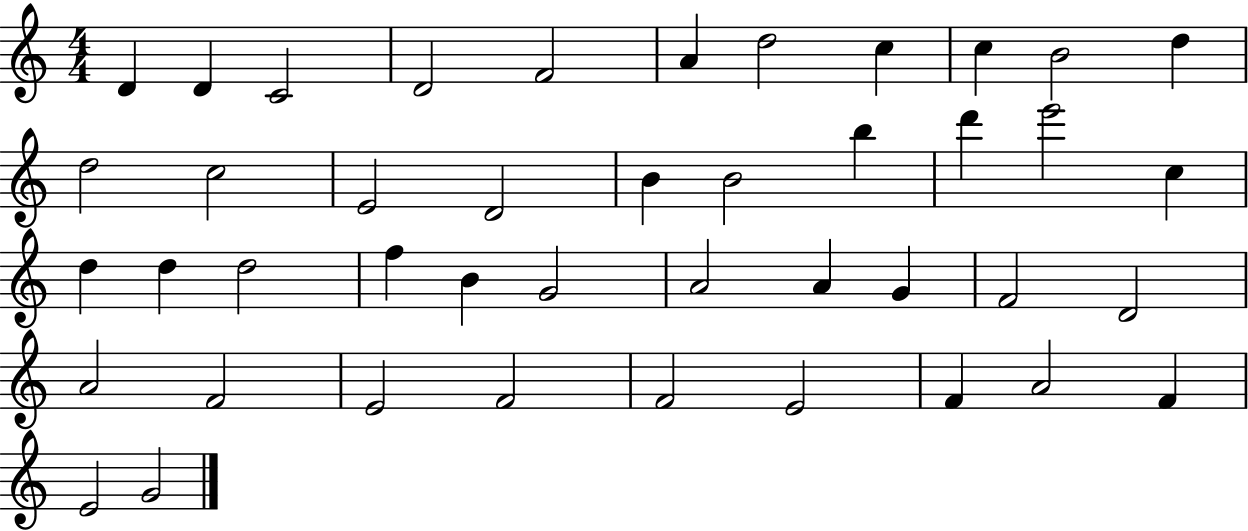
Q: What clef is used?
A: treble